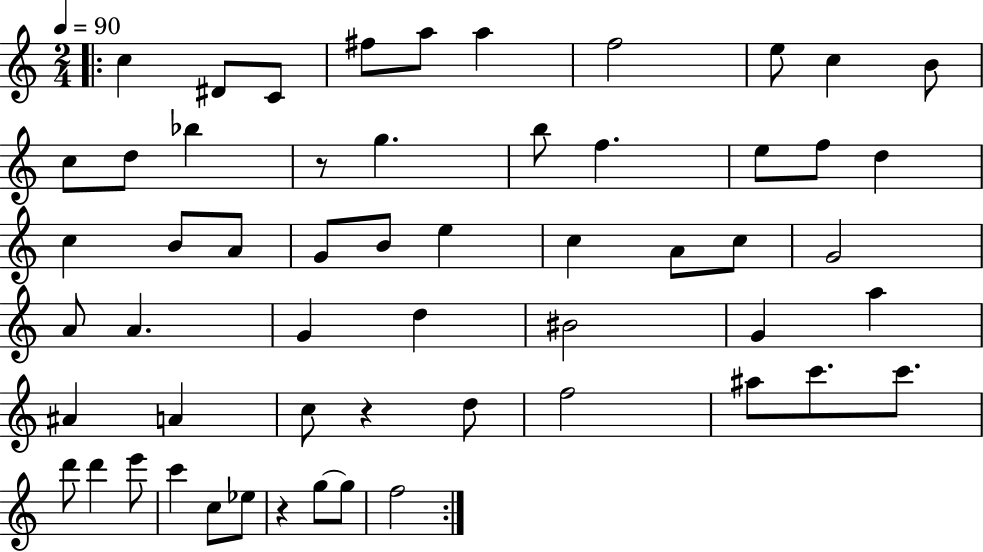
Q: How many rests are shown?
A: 3